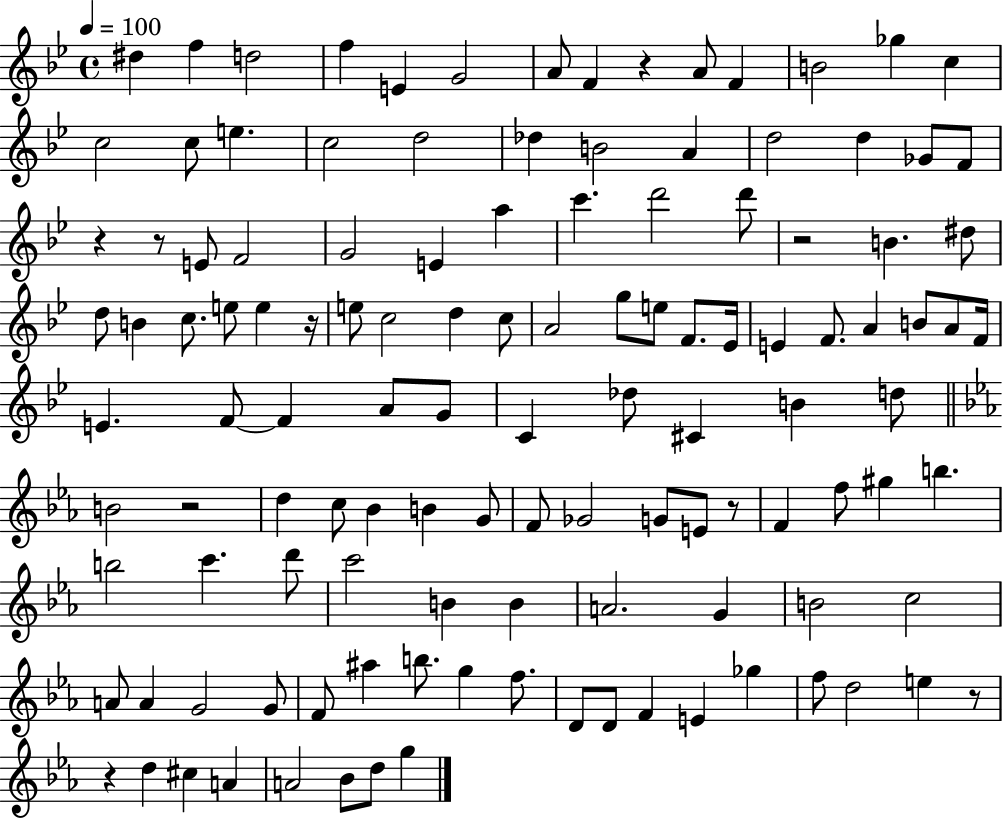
D#5/q F5/q D5/h F5/q E4/q G4/h A4/e F4/q R/q A4/e F4/q B4/h Gb5/q C5/q C5/h C5/e E5/q. C5/h D5/h Db5/q B4/h A4/q D5/h D5/q Gb4/e F4/e R/q R/e E4/e F4/h G4/h E4/q A5/q C6/q. D6/h D6/e R/h B4/q. D#5/e D5/e B4/q C5/e. E5/e E5/q R/s E5/e C5/h D5/q C5/e A4/h G5/e E5/e F4/e. Eb4/s E4/q F4/e. A4/q B4/e A4/e F4/s E4/q. F4/e F4/q A4/e G4/e C4/q Db5/e C#4/q B4/q D5/e B4/h R/h D5/q C5/e Bb4/q B4/q G4/e F4/e Gb4/h G4/e E4/e R/e F4/q F5/e G#5/q B5/q. B5/h C6/q. D6/e C6/h B4/q B4/q A4/h. G4/q B4/h C5/h A4/e A4/q G4/h G4/e F4/e A#5/q B5/e. G5/q F5/e. D4/e D4/e F4/q E4/q Gb5/q F5/e D5/h E5/q R/e R/q D5/q C#5/q A4/q A4/h Bb4/e D5/e G5/q